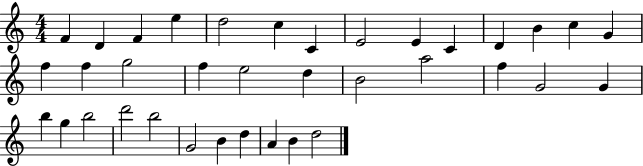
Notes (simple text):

F4/q D4/q F4/q E5/q D5/h C5/q C4/q E4/h E4/q C4/q D4/q B4/q C5/q G4/q F5/q F5/q G5/h F5/q E5/h D5/q B4/h A5/h F5/q G4/h G4/q B5/q G5/q B5/h D6/h B5/h G4/h B4/q D5/q A4/q B4/q D5/h